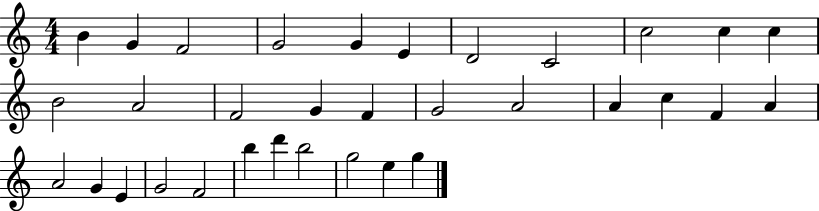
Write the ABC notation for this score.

X:1
T:
M:4/4
L:1/8
K:C
B2 G2 F4 | G4 G2 E2 | D4 C4 | c4 c2 c2 |
B4 A4 | F4 G2 F2 | G4 A4 | A2 c2 F2 A2 |
A4 G2 E2 | G4 F4 | b2 d'2 b4 | g4 e2 g2 |]